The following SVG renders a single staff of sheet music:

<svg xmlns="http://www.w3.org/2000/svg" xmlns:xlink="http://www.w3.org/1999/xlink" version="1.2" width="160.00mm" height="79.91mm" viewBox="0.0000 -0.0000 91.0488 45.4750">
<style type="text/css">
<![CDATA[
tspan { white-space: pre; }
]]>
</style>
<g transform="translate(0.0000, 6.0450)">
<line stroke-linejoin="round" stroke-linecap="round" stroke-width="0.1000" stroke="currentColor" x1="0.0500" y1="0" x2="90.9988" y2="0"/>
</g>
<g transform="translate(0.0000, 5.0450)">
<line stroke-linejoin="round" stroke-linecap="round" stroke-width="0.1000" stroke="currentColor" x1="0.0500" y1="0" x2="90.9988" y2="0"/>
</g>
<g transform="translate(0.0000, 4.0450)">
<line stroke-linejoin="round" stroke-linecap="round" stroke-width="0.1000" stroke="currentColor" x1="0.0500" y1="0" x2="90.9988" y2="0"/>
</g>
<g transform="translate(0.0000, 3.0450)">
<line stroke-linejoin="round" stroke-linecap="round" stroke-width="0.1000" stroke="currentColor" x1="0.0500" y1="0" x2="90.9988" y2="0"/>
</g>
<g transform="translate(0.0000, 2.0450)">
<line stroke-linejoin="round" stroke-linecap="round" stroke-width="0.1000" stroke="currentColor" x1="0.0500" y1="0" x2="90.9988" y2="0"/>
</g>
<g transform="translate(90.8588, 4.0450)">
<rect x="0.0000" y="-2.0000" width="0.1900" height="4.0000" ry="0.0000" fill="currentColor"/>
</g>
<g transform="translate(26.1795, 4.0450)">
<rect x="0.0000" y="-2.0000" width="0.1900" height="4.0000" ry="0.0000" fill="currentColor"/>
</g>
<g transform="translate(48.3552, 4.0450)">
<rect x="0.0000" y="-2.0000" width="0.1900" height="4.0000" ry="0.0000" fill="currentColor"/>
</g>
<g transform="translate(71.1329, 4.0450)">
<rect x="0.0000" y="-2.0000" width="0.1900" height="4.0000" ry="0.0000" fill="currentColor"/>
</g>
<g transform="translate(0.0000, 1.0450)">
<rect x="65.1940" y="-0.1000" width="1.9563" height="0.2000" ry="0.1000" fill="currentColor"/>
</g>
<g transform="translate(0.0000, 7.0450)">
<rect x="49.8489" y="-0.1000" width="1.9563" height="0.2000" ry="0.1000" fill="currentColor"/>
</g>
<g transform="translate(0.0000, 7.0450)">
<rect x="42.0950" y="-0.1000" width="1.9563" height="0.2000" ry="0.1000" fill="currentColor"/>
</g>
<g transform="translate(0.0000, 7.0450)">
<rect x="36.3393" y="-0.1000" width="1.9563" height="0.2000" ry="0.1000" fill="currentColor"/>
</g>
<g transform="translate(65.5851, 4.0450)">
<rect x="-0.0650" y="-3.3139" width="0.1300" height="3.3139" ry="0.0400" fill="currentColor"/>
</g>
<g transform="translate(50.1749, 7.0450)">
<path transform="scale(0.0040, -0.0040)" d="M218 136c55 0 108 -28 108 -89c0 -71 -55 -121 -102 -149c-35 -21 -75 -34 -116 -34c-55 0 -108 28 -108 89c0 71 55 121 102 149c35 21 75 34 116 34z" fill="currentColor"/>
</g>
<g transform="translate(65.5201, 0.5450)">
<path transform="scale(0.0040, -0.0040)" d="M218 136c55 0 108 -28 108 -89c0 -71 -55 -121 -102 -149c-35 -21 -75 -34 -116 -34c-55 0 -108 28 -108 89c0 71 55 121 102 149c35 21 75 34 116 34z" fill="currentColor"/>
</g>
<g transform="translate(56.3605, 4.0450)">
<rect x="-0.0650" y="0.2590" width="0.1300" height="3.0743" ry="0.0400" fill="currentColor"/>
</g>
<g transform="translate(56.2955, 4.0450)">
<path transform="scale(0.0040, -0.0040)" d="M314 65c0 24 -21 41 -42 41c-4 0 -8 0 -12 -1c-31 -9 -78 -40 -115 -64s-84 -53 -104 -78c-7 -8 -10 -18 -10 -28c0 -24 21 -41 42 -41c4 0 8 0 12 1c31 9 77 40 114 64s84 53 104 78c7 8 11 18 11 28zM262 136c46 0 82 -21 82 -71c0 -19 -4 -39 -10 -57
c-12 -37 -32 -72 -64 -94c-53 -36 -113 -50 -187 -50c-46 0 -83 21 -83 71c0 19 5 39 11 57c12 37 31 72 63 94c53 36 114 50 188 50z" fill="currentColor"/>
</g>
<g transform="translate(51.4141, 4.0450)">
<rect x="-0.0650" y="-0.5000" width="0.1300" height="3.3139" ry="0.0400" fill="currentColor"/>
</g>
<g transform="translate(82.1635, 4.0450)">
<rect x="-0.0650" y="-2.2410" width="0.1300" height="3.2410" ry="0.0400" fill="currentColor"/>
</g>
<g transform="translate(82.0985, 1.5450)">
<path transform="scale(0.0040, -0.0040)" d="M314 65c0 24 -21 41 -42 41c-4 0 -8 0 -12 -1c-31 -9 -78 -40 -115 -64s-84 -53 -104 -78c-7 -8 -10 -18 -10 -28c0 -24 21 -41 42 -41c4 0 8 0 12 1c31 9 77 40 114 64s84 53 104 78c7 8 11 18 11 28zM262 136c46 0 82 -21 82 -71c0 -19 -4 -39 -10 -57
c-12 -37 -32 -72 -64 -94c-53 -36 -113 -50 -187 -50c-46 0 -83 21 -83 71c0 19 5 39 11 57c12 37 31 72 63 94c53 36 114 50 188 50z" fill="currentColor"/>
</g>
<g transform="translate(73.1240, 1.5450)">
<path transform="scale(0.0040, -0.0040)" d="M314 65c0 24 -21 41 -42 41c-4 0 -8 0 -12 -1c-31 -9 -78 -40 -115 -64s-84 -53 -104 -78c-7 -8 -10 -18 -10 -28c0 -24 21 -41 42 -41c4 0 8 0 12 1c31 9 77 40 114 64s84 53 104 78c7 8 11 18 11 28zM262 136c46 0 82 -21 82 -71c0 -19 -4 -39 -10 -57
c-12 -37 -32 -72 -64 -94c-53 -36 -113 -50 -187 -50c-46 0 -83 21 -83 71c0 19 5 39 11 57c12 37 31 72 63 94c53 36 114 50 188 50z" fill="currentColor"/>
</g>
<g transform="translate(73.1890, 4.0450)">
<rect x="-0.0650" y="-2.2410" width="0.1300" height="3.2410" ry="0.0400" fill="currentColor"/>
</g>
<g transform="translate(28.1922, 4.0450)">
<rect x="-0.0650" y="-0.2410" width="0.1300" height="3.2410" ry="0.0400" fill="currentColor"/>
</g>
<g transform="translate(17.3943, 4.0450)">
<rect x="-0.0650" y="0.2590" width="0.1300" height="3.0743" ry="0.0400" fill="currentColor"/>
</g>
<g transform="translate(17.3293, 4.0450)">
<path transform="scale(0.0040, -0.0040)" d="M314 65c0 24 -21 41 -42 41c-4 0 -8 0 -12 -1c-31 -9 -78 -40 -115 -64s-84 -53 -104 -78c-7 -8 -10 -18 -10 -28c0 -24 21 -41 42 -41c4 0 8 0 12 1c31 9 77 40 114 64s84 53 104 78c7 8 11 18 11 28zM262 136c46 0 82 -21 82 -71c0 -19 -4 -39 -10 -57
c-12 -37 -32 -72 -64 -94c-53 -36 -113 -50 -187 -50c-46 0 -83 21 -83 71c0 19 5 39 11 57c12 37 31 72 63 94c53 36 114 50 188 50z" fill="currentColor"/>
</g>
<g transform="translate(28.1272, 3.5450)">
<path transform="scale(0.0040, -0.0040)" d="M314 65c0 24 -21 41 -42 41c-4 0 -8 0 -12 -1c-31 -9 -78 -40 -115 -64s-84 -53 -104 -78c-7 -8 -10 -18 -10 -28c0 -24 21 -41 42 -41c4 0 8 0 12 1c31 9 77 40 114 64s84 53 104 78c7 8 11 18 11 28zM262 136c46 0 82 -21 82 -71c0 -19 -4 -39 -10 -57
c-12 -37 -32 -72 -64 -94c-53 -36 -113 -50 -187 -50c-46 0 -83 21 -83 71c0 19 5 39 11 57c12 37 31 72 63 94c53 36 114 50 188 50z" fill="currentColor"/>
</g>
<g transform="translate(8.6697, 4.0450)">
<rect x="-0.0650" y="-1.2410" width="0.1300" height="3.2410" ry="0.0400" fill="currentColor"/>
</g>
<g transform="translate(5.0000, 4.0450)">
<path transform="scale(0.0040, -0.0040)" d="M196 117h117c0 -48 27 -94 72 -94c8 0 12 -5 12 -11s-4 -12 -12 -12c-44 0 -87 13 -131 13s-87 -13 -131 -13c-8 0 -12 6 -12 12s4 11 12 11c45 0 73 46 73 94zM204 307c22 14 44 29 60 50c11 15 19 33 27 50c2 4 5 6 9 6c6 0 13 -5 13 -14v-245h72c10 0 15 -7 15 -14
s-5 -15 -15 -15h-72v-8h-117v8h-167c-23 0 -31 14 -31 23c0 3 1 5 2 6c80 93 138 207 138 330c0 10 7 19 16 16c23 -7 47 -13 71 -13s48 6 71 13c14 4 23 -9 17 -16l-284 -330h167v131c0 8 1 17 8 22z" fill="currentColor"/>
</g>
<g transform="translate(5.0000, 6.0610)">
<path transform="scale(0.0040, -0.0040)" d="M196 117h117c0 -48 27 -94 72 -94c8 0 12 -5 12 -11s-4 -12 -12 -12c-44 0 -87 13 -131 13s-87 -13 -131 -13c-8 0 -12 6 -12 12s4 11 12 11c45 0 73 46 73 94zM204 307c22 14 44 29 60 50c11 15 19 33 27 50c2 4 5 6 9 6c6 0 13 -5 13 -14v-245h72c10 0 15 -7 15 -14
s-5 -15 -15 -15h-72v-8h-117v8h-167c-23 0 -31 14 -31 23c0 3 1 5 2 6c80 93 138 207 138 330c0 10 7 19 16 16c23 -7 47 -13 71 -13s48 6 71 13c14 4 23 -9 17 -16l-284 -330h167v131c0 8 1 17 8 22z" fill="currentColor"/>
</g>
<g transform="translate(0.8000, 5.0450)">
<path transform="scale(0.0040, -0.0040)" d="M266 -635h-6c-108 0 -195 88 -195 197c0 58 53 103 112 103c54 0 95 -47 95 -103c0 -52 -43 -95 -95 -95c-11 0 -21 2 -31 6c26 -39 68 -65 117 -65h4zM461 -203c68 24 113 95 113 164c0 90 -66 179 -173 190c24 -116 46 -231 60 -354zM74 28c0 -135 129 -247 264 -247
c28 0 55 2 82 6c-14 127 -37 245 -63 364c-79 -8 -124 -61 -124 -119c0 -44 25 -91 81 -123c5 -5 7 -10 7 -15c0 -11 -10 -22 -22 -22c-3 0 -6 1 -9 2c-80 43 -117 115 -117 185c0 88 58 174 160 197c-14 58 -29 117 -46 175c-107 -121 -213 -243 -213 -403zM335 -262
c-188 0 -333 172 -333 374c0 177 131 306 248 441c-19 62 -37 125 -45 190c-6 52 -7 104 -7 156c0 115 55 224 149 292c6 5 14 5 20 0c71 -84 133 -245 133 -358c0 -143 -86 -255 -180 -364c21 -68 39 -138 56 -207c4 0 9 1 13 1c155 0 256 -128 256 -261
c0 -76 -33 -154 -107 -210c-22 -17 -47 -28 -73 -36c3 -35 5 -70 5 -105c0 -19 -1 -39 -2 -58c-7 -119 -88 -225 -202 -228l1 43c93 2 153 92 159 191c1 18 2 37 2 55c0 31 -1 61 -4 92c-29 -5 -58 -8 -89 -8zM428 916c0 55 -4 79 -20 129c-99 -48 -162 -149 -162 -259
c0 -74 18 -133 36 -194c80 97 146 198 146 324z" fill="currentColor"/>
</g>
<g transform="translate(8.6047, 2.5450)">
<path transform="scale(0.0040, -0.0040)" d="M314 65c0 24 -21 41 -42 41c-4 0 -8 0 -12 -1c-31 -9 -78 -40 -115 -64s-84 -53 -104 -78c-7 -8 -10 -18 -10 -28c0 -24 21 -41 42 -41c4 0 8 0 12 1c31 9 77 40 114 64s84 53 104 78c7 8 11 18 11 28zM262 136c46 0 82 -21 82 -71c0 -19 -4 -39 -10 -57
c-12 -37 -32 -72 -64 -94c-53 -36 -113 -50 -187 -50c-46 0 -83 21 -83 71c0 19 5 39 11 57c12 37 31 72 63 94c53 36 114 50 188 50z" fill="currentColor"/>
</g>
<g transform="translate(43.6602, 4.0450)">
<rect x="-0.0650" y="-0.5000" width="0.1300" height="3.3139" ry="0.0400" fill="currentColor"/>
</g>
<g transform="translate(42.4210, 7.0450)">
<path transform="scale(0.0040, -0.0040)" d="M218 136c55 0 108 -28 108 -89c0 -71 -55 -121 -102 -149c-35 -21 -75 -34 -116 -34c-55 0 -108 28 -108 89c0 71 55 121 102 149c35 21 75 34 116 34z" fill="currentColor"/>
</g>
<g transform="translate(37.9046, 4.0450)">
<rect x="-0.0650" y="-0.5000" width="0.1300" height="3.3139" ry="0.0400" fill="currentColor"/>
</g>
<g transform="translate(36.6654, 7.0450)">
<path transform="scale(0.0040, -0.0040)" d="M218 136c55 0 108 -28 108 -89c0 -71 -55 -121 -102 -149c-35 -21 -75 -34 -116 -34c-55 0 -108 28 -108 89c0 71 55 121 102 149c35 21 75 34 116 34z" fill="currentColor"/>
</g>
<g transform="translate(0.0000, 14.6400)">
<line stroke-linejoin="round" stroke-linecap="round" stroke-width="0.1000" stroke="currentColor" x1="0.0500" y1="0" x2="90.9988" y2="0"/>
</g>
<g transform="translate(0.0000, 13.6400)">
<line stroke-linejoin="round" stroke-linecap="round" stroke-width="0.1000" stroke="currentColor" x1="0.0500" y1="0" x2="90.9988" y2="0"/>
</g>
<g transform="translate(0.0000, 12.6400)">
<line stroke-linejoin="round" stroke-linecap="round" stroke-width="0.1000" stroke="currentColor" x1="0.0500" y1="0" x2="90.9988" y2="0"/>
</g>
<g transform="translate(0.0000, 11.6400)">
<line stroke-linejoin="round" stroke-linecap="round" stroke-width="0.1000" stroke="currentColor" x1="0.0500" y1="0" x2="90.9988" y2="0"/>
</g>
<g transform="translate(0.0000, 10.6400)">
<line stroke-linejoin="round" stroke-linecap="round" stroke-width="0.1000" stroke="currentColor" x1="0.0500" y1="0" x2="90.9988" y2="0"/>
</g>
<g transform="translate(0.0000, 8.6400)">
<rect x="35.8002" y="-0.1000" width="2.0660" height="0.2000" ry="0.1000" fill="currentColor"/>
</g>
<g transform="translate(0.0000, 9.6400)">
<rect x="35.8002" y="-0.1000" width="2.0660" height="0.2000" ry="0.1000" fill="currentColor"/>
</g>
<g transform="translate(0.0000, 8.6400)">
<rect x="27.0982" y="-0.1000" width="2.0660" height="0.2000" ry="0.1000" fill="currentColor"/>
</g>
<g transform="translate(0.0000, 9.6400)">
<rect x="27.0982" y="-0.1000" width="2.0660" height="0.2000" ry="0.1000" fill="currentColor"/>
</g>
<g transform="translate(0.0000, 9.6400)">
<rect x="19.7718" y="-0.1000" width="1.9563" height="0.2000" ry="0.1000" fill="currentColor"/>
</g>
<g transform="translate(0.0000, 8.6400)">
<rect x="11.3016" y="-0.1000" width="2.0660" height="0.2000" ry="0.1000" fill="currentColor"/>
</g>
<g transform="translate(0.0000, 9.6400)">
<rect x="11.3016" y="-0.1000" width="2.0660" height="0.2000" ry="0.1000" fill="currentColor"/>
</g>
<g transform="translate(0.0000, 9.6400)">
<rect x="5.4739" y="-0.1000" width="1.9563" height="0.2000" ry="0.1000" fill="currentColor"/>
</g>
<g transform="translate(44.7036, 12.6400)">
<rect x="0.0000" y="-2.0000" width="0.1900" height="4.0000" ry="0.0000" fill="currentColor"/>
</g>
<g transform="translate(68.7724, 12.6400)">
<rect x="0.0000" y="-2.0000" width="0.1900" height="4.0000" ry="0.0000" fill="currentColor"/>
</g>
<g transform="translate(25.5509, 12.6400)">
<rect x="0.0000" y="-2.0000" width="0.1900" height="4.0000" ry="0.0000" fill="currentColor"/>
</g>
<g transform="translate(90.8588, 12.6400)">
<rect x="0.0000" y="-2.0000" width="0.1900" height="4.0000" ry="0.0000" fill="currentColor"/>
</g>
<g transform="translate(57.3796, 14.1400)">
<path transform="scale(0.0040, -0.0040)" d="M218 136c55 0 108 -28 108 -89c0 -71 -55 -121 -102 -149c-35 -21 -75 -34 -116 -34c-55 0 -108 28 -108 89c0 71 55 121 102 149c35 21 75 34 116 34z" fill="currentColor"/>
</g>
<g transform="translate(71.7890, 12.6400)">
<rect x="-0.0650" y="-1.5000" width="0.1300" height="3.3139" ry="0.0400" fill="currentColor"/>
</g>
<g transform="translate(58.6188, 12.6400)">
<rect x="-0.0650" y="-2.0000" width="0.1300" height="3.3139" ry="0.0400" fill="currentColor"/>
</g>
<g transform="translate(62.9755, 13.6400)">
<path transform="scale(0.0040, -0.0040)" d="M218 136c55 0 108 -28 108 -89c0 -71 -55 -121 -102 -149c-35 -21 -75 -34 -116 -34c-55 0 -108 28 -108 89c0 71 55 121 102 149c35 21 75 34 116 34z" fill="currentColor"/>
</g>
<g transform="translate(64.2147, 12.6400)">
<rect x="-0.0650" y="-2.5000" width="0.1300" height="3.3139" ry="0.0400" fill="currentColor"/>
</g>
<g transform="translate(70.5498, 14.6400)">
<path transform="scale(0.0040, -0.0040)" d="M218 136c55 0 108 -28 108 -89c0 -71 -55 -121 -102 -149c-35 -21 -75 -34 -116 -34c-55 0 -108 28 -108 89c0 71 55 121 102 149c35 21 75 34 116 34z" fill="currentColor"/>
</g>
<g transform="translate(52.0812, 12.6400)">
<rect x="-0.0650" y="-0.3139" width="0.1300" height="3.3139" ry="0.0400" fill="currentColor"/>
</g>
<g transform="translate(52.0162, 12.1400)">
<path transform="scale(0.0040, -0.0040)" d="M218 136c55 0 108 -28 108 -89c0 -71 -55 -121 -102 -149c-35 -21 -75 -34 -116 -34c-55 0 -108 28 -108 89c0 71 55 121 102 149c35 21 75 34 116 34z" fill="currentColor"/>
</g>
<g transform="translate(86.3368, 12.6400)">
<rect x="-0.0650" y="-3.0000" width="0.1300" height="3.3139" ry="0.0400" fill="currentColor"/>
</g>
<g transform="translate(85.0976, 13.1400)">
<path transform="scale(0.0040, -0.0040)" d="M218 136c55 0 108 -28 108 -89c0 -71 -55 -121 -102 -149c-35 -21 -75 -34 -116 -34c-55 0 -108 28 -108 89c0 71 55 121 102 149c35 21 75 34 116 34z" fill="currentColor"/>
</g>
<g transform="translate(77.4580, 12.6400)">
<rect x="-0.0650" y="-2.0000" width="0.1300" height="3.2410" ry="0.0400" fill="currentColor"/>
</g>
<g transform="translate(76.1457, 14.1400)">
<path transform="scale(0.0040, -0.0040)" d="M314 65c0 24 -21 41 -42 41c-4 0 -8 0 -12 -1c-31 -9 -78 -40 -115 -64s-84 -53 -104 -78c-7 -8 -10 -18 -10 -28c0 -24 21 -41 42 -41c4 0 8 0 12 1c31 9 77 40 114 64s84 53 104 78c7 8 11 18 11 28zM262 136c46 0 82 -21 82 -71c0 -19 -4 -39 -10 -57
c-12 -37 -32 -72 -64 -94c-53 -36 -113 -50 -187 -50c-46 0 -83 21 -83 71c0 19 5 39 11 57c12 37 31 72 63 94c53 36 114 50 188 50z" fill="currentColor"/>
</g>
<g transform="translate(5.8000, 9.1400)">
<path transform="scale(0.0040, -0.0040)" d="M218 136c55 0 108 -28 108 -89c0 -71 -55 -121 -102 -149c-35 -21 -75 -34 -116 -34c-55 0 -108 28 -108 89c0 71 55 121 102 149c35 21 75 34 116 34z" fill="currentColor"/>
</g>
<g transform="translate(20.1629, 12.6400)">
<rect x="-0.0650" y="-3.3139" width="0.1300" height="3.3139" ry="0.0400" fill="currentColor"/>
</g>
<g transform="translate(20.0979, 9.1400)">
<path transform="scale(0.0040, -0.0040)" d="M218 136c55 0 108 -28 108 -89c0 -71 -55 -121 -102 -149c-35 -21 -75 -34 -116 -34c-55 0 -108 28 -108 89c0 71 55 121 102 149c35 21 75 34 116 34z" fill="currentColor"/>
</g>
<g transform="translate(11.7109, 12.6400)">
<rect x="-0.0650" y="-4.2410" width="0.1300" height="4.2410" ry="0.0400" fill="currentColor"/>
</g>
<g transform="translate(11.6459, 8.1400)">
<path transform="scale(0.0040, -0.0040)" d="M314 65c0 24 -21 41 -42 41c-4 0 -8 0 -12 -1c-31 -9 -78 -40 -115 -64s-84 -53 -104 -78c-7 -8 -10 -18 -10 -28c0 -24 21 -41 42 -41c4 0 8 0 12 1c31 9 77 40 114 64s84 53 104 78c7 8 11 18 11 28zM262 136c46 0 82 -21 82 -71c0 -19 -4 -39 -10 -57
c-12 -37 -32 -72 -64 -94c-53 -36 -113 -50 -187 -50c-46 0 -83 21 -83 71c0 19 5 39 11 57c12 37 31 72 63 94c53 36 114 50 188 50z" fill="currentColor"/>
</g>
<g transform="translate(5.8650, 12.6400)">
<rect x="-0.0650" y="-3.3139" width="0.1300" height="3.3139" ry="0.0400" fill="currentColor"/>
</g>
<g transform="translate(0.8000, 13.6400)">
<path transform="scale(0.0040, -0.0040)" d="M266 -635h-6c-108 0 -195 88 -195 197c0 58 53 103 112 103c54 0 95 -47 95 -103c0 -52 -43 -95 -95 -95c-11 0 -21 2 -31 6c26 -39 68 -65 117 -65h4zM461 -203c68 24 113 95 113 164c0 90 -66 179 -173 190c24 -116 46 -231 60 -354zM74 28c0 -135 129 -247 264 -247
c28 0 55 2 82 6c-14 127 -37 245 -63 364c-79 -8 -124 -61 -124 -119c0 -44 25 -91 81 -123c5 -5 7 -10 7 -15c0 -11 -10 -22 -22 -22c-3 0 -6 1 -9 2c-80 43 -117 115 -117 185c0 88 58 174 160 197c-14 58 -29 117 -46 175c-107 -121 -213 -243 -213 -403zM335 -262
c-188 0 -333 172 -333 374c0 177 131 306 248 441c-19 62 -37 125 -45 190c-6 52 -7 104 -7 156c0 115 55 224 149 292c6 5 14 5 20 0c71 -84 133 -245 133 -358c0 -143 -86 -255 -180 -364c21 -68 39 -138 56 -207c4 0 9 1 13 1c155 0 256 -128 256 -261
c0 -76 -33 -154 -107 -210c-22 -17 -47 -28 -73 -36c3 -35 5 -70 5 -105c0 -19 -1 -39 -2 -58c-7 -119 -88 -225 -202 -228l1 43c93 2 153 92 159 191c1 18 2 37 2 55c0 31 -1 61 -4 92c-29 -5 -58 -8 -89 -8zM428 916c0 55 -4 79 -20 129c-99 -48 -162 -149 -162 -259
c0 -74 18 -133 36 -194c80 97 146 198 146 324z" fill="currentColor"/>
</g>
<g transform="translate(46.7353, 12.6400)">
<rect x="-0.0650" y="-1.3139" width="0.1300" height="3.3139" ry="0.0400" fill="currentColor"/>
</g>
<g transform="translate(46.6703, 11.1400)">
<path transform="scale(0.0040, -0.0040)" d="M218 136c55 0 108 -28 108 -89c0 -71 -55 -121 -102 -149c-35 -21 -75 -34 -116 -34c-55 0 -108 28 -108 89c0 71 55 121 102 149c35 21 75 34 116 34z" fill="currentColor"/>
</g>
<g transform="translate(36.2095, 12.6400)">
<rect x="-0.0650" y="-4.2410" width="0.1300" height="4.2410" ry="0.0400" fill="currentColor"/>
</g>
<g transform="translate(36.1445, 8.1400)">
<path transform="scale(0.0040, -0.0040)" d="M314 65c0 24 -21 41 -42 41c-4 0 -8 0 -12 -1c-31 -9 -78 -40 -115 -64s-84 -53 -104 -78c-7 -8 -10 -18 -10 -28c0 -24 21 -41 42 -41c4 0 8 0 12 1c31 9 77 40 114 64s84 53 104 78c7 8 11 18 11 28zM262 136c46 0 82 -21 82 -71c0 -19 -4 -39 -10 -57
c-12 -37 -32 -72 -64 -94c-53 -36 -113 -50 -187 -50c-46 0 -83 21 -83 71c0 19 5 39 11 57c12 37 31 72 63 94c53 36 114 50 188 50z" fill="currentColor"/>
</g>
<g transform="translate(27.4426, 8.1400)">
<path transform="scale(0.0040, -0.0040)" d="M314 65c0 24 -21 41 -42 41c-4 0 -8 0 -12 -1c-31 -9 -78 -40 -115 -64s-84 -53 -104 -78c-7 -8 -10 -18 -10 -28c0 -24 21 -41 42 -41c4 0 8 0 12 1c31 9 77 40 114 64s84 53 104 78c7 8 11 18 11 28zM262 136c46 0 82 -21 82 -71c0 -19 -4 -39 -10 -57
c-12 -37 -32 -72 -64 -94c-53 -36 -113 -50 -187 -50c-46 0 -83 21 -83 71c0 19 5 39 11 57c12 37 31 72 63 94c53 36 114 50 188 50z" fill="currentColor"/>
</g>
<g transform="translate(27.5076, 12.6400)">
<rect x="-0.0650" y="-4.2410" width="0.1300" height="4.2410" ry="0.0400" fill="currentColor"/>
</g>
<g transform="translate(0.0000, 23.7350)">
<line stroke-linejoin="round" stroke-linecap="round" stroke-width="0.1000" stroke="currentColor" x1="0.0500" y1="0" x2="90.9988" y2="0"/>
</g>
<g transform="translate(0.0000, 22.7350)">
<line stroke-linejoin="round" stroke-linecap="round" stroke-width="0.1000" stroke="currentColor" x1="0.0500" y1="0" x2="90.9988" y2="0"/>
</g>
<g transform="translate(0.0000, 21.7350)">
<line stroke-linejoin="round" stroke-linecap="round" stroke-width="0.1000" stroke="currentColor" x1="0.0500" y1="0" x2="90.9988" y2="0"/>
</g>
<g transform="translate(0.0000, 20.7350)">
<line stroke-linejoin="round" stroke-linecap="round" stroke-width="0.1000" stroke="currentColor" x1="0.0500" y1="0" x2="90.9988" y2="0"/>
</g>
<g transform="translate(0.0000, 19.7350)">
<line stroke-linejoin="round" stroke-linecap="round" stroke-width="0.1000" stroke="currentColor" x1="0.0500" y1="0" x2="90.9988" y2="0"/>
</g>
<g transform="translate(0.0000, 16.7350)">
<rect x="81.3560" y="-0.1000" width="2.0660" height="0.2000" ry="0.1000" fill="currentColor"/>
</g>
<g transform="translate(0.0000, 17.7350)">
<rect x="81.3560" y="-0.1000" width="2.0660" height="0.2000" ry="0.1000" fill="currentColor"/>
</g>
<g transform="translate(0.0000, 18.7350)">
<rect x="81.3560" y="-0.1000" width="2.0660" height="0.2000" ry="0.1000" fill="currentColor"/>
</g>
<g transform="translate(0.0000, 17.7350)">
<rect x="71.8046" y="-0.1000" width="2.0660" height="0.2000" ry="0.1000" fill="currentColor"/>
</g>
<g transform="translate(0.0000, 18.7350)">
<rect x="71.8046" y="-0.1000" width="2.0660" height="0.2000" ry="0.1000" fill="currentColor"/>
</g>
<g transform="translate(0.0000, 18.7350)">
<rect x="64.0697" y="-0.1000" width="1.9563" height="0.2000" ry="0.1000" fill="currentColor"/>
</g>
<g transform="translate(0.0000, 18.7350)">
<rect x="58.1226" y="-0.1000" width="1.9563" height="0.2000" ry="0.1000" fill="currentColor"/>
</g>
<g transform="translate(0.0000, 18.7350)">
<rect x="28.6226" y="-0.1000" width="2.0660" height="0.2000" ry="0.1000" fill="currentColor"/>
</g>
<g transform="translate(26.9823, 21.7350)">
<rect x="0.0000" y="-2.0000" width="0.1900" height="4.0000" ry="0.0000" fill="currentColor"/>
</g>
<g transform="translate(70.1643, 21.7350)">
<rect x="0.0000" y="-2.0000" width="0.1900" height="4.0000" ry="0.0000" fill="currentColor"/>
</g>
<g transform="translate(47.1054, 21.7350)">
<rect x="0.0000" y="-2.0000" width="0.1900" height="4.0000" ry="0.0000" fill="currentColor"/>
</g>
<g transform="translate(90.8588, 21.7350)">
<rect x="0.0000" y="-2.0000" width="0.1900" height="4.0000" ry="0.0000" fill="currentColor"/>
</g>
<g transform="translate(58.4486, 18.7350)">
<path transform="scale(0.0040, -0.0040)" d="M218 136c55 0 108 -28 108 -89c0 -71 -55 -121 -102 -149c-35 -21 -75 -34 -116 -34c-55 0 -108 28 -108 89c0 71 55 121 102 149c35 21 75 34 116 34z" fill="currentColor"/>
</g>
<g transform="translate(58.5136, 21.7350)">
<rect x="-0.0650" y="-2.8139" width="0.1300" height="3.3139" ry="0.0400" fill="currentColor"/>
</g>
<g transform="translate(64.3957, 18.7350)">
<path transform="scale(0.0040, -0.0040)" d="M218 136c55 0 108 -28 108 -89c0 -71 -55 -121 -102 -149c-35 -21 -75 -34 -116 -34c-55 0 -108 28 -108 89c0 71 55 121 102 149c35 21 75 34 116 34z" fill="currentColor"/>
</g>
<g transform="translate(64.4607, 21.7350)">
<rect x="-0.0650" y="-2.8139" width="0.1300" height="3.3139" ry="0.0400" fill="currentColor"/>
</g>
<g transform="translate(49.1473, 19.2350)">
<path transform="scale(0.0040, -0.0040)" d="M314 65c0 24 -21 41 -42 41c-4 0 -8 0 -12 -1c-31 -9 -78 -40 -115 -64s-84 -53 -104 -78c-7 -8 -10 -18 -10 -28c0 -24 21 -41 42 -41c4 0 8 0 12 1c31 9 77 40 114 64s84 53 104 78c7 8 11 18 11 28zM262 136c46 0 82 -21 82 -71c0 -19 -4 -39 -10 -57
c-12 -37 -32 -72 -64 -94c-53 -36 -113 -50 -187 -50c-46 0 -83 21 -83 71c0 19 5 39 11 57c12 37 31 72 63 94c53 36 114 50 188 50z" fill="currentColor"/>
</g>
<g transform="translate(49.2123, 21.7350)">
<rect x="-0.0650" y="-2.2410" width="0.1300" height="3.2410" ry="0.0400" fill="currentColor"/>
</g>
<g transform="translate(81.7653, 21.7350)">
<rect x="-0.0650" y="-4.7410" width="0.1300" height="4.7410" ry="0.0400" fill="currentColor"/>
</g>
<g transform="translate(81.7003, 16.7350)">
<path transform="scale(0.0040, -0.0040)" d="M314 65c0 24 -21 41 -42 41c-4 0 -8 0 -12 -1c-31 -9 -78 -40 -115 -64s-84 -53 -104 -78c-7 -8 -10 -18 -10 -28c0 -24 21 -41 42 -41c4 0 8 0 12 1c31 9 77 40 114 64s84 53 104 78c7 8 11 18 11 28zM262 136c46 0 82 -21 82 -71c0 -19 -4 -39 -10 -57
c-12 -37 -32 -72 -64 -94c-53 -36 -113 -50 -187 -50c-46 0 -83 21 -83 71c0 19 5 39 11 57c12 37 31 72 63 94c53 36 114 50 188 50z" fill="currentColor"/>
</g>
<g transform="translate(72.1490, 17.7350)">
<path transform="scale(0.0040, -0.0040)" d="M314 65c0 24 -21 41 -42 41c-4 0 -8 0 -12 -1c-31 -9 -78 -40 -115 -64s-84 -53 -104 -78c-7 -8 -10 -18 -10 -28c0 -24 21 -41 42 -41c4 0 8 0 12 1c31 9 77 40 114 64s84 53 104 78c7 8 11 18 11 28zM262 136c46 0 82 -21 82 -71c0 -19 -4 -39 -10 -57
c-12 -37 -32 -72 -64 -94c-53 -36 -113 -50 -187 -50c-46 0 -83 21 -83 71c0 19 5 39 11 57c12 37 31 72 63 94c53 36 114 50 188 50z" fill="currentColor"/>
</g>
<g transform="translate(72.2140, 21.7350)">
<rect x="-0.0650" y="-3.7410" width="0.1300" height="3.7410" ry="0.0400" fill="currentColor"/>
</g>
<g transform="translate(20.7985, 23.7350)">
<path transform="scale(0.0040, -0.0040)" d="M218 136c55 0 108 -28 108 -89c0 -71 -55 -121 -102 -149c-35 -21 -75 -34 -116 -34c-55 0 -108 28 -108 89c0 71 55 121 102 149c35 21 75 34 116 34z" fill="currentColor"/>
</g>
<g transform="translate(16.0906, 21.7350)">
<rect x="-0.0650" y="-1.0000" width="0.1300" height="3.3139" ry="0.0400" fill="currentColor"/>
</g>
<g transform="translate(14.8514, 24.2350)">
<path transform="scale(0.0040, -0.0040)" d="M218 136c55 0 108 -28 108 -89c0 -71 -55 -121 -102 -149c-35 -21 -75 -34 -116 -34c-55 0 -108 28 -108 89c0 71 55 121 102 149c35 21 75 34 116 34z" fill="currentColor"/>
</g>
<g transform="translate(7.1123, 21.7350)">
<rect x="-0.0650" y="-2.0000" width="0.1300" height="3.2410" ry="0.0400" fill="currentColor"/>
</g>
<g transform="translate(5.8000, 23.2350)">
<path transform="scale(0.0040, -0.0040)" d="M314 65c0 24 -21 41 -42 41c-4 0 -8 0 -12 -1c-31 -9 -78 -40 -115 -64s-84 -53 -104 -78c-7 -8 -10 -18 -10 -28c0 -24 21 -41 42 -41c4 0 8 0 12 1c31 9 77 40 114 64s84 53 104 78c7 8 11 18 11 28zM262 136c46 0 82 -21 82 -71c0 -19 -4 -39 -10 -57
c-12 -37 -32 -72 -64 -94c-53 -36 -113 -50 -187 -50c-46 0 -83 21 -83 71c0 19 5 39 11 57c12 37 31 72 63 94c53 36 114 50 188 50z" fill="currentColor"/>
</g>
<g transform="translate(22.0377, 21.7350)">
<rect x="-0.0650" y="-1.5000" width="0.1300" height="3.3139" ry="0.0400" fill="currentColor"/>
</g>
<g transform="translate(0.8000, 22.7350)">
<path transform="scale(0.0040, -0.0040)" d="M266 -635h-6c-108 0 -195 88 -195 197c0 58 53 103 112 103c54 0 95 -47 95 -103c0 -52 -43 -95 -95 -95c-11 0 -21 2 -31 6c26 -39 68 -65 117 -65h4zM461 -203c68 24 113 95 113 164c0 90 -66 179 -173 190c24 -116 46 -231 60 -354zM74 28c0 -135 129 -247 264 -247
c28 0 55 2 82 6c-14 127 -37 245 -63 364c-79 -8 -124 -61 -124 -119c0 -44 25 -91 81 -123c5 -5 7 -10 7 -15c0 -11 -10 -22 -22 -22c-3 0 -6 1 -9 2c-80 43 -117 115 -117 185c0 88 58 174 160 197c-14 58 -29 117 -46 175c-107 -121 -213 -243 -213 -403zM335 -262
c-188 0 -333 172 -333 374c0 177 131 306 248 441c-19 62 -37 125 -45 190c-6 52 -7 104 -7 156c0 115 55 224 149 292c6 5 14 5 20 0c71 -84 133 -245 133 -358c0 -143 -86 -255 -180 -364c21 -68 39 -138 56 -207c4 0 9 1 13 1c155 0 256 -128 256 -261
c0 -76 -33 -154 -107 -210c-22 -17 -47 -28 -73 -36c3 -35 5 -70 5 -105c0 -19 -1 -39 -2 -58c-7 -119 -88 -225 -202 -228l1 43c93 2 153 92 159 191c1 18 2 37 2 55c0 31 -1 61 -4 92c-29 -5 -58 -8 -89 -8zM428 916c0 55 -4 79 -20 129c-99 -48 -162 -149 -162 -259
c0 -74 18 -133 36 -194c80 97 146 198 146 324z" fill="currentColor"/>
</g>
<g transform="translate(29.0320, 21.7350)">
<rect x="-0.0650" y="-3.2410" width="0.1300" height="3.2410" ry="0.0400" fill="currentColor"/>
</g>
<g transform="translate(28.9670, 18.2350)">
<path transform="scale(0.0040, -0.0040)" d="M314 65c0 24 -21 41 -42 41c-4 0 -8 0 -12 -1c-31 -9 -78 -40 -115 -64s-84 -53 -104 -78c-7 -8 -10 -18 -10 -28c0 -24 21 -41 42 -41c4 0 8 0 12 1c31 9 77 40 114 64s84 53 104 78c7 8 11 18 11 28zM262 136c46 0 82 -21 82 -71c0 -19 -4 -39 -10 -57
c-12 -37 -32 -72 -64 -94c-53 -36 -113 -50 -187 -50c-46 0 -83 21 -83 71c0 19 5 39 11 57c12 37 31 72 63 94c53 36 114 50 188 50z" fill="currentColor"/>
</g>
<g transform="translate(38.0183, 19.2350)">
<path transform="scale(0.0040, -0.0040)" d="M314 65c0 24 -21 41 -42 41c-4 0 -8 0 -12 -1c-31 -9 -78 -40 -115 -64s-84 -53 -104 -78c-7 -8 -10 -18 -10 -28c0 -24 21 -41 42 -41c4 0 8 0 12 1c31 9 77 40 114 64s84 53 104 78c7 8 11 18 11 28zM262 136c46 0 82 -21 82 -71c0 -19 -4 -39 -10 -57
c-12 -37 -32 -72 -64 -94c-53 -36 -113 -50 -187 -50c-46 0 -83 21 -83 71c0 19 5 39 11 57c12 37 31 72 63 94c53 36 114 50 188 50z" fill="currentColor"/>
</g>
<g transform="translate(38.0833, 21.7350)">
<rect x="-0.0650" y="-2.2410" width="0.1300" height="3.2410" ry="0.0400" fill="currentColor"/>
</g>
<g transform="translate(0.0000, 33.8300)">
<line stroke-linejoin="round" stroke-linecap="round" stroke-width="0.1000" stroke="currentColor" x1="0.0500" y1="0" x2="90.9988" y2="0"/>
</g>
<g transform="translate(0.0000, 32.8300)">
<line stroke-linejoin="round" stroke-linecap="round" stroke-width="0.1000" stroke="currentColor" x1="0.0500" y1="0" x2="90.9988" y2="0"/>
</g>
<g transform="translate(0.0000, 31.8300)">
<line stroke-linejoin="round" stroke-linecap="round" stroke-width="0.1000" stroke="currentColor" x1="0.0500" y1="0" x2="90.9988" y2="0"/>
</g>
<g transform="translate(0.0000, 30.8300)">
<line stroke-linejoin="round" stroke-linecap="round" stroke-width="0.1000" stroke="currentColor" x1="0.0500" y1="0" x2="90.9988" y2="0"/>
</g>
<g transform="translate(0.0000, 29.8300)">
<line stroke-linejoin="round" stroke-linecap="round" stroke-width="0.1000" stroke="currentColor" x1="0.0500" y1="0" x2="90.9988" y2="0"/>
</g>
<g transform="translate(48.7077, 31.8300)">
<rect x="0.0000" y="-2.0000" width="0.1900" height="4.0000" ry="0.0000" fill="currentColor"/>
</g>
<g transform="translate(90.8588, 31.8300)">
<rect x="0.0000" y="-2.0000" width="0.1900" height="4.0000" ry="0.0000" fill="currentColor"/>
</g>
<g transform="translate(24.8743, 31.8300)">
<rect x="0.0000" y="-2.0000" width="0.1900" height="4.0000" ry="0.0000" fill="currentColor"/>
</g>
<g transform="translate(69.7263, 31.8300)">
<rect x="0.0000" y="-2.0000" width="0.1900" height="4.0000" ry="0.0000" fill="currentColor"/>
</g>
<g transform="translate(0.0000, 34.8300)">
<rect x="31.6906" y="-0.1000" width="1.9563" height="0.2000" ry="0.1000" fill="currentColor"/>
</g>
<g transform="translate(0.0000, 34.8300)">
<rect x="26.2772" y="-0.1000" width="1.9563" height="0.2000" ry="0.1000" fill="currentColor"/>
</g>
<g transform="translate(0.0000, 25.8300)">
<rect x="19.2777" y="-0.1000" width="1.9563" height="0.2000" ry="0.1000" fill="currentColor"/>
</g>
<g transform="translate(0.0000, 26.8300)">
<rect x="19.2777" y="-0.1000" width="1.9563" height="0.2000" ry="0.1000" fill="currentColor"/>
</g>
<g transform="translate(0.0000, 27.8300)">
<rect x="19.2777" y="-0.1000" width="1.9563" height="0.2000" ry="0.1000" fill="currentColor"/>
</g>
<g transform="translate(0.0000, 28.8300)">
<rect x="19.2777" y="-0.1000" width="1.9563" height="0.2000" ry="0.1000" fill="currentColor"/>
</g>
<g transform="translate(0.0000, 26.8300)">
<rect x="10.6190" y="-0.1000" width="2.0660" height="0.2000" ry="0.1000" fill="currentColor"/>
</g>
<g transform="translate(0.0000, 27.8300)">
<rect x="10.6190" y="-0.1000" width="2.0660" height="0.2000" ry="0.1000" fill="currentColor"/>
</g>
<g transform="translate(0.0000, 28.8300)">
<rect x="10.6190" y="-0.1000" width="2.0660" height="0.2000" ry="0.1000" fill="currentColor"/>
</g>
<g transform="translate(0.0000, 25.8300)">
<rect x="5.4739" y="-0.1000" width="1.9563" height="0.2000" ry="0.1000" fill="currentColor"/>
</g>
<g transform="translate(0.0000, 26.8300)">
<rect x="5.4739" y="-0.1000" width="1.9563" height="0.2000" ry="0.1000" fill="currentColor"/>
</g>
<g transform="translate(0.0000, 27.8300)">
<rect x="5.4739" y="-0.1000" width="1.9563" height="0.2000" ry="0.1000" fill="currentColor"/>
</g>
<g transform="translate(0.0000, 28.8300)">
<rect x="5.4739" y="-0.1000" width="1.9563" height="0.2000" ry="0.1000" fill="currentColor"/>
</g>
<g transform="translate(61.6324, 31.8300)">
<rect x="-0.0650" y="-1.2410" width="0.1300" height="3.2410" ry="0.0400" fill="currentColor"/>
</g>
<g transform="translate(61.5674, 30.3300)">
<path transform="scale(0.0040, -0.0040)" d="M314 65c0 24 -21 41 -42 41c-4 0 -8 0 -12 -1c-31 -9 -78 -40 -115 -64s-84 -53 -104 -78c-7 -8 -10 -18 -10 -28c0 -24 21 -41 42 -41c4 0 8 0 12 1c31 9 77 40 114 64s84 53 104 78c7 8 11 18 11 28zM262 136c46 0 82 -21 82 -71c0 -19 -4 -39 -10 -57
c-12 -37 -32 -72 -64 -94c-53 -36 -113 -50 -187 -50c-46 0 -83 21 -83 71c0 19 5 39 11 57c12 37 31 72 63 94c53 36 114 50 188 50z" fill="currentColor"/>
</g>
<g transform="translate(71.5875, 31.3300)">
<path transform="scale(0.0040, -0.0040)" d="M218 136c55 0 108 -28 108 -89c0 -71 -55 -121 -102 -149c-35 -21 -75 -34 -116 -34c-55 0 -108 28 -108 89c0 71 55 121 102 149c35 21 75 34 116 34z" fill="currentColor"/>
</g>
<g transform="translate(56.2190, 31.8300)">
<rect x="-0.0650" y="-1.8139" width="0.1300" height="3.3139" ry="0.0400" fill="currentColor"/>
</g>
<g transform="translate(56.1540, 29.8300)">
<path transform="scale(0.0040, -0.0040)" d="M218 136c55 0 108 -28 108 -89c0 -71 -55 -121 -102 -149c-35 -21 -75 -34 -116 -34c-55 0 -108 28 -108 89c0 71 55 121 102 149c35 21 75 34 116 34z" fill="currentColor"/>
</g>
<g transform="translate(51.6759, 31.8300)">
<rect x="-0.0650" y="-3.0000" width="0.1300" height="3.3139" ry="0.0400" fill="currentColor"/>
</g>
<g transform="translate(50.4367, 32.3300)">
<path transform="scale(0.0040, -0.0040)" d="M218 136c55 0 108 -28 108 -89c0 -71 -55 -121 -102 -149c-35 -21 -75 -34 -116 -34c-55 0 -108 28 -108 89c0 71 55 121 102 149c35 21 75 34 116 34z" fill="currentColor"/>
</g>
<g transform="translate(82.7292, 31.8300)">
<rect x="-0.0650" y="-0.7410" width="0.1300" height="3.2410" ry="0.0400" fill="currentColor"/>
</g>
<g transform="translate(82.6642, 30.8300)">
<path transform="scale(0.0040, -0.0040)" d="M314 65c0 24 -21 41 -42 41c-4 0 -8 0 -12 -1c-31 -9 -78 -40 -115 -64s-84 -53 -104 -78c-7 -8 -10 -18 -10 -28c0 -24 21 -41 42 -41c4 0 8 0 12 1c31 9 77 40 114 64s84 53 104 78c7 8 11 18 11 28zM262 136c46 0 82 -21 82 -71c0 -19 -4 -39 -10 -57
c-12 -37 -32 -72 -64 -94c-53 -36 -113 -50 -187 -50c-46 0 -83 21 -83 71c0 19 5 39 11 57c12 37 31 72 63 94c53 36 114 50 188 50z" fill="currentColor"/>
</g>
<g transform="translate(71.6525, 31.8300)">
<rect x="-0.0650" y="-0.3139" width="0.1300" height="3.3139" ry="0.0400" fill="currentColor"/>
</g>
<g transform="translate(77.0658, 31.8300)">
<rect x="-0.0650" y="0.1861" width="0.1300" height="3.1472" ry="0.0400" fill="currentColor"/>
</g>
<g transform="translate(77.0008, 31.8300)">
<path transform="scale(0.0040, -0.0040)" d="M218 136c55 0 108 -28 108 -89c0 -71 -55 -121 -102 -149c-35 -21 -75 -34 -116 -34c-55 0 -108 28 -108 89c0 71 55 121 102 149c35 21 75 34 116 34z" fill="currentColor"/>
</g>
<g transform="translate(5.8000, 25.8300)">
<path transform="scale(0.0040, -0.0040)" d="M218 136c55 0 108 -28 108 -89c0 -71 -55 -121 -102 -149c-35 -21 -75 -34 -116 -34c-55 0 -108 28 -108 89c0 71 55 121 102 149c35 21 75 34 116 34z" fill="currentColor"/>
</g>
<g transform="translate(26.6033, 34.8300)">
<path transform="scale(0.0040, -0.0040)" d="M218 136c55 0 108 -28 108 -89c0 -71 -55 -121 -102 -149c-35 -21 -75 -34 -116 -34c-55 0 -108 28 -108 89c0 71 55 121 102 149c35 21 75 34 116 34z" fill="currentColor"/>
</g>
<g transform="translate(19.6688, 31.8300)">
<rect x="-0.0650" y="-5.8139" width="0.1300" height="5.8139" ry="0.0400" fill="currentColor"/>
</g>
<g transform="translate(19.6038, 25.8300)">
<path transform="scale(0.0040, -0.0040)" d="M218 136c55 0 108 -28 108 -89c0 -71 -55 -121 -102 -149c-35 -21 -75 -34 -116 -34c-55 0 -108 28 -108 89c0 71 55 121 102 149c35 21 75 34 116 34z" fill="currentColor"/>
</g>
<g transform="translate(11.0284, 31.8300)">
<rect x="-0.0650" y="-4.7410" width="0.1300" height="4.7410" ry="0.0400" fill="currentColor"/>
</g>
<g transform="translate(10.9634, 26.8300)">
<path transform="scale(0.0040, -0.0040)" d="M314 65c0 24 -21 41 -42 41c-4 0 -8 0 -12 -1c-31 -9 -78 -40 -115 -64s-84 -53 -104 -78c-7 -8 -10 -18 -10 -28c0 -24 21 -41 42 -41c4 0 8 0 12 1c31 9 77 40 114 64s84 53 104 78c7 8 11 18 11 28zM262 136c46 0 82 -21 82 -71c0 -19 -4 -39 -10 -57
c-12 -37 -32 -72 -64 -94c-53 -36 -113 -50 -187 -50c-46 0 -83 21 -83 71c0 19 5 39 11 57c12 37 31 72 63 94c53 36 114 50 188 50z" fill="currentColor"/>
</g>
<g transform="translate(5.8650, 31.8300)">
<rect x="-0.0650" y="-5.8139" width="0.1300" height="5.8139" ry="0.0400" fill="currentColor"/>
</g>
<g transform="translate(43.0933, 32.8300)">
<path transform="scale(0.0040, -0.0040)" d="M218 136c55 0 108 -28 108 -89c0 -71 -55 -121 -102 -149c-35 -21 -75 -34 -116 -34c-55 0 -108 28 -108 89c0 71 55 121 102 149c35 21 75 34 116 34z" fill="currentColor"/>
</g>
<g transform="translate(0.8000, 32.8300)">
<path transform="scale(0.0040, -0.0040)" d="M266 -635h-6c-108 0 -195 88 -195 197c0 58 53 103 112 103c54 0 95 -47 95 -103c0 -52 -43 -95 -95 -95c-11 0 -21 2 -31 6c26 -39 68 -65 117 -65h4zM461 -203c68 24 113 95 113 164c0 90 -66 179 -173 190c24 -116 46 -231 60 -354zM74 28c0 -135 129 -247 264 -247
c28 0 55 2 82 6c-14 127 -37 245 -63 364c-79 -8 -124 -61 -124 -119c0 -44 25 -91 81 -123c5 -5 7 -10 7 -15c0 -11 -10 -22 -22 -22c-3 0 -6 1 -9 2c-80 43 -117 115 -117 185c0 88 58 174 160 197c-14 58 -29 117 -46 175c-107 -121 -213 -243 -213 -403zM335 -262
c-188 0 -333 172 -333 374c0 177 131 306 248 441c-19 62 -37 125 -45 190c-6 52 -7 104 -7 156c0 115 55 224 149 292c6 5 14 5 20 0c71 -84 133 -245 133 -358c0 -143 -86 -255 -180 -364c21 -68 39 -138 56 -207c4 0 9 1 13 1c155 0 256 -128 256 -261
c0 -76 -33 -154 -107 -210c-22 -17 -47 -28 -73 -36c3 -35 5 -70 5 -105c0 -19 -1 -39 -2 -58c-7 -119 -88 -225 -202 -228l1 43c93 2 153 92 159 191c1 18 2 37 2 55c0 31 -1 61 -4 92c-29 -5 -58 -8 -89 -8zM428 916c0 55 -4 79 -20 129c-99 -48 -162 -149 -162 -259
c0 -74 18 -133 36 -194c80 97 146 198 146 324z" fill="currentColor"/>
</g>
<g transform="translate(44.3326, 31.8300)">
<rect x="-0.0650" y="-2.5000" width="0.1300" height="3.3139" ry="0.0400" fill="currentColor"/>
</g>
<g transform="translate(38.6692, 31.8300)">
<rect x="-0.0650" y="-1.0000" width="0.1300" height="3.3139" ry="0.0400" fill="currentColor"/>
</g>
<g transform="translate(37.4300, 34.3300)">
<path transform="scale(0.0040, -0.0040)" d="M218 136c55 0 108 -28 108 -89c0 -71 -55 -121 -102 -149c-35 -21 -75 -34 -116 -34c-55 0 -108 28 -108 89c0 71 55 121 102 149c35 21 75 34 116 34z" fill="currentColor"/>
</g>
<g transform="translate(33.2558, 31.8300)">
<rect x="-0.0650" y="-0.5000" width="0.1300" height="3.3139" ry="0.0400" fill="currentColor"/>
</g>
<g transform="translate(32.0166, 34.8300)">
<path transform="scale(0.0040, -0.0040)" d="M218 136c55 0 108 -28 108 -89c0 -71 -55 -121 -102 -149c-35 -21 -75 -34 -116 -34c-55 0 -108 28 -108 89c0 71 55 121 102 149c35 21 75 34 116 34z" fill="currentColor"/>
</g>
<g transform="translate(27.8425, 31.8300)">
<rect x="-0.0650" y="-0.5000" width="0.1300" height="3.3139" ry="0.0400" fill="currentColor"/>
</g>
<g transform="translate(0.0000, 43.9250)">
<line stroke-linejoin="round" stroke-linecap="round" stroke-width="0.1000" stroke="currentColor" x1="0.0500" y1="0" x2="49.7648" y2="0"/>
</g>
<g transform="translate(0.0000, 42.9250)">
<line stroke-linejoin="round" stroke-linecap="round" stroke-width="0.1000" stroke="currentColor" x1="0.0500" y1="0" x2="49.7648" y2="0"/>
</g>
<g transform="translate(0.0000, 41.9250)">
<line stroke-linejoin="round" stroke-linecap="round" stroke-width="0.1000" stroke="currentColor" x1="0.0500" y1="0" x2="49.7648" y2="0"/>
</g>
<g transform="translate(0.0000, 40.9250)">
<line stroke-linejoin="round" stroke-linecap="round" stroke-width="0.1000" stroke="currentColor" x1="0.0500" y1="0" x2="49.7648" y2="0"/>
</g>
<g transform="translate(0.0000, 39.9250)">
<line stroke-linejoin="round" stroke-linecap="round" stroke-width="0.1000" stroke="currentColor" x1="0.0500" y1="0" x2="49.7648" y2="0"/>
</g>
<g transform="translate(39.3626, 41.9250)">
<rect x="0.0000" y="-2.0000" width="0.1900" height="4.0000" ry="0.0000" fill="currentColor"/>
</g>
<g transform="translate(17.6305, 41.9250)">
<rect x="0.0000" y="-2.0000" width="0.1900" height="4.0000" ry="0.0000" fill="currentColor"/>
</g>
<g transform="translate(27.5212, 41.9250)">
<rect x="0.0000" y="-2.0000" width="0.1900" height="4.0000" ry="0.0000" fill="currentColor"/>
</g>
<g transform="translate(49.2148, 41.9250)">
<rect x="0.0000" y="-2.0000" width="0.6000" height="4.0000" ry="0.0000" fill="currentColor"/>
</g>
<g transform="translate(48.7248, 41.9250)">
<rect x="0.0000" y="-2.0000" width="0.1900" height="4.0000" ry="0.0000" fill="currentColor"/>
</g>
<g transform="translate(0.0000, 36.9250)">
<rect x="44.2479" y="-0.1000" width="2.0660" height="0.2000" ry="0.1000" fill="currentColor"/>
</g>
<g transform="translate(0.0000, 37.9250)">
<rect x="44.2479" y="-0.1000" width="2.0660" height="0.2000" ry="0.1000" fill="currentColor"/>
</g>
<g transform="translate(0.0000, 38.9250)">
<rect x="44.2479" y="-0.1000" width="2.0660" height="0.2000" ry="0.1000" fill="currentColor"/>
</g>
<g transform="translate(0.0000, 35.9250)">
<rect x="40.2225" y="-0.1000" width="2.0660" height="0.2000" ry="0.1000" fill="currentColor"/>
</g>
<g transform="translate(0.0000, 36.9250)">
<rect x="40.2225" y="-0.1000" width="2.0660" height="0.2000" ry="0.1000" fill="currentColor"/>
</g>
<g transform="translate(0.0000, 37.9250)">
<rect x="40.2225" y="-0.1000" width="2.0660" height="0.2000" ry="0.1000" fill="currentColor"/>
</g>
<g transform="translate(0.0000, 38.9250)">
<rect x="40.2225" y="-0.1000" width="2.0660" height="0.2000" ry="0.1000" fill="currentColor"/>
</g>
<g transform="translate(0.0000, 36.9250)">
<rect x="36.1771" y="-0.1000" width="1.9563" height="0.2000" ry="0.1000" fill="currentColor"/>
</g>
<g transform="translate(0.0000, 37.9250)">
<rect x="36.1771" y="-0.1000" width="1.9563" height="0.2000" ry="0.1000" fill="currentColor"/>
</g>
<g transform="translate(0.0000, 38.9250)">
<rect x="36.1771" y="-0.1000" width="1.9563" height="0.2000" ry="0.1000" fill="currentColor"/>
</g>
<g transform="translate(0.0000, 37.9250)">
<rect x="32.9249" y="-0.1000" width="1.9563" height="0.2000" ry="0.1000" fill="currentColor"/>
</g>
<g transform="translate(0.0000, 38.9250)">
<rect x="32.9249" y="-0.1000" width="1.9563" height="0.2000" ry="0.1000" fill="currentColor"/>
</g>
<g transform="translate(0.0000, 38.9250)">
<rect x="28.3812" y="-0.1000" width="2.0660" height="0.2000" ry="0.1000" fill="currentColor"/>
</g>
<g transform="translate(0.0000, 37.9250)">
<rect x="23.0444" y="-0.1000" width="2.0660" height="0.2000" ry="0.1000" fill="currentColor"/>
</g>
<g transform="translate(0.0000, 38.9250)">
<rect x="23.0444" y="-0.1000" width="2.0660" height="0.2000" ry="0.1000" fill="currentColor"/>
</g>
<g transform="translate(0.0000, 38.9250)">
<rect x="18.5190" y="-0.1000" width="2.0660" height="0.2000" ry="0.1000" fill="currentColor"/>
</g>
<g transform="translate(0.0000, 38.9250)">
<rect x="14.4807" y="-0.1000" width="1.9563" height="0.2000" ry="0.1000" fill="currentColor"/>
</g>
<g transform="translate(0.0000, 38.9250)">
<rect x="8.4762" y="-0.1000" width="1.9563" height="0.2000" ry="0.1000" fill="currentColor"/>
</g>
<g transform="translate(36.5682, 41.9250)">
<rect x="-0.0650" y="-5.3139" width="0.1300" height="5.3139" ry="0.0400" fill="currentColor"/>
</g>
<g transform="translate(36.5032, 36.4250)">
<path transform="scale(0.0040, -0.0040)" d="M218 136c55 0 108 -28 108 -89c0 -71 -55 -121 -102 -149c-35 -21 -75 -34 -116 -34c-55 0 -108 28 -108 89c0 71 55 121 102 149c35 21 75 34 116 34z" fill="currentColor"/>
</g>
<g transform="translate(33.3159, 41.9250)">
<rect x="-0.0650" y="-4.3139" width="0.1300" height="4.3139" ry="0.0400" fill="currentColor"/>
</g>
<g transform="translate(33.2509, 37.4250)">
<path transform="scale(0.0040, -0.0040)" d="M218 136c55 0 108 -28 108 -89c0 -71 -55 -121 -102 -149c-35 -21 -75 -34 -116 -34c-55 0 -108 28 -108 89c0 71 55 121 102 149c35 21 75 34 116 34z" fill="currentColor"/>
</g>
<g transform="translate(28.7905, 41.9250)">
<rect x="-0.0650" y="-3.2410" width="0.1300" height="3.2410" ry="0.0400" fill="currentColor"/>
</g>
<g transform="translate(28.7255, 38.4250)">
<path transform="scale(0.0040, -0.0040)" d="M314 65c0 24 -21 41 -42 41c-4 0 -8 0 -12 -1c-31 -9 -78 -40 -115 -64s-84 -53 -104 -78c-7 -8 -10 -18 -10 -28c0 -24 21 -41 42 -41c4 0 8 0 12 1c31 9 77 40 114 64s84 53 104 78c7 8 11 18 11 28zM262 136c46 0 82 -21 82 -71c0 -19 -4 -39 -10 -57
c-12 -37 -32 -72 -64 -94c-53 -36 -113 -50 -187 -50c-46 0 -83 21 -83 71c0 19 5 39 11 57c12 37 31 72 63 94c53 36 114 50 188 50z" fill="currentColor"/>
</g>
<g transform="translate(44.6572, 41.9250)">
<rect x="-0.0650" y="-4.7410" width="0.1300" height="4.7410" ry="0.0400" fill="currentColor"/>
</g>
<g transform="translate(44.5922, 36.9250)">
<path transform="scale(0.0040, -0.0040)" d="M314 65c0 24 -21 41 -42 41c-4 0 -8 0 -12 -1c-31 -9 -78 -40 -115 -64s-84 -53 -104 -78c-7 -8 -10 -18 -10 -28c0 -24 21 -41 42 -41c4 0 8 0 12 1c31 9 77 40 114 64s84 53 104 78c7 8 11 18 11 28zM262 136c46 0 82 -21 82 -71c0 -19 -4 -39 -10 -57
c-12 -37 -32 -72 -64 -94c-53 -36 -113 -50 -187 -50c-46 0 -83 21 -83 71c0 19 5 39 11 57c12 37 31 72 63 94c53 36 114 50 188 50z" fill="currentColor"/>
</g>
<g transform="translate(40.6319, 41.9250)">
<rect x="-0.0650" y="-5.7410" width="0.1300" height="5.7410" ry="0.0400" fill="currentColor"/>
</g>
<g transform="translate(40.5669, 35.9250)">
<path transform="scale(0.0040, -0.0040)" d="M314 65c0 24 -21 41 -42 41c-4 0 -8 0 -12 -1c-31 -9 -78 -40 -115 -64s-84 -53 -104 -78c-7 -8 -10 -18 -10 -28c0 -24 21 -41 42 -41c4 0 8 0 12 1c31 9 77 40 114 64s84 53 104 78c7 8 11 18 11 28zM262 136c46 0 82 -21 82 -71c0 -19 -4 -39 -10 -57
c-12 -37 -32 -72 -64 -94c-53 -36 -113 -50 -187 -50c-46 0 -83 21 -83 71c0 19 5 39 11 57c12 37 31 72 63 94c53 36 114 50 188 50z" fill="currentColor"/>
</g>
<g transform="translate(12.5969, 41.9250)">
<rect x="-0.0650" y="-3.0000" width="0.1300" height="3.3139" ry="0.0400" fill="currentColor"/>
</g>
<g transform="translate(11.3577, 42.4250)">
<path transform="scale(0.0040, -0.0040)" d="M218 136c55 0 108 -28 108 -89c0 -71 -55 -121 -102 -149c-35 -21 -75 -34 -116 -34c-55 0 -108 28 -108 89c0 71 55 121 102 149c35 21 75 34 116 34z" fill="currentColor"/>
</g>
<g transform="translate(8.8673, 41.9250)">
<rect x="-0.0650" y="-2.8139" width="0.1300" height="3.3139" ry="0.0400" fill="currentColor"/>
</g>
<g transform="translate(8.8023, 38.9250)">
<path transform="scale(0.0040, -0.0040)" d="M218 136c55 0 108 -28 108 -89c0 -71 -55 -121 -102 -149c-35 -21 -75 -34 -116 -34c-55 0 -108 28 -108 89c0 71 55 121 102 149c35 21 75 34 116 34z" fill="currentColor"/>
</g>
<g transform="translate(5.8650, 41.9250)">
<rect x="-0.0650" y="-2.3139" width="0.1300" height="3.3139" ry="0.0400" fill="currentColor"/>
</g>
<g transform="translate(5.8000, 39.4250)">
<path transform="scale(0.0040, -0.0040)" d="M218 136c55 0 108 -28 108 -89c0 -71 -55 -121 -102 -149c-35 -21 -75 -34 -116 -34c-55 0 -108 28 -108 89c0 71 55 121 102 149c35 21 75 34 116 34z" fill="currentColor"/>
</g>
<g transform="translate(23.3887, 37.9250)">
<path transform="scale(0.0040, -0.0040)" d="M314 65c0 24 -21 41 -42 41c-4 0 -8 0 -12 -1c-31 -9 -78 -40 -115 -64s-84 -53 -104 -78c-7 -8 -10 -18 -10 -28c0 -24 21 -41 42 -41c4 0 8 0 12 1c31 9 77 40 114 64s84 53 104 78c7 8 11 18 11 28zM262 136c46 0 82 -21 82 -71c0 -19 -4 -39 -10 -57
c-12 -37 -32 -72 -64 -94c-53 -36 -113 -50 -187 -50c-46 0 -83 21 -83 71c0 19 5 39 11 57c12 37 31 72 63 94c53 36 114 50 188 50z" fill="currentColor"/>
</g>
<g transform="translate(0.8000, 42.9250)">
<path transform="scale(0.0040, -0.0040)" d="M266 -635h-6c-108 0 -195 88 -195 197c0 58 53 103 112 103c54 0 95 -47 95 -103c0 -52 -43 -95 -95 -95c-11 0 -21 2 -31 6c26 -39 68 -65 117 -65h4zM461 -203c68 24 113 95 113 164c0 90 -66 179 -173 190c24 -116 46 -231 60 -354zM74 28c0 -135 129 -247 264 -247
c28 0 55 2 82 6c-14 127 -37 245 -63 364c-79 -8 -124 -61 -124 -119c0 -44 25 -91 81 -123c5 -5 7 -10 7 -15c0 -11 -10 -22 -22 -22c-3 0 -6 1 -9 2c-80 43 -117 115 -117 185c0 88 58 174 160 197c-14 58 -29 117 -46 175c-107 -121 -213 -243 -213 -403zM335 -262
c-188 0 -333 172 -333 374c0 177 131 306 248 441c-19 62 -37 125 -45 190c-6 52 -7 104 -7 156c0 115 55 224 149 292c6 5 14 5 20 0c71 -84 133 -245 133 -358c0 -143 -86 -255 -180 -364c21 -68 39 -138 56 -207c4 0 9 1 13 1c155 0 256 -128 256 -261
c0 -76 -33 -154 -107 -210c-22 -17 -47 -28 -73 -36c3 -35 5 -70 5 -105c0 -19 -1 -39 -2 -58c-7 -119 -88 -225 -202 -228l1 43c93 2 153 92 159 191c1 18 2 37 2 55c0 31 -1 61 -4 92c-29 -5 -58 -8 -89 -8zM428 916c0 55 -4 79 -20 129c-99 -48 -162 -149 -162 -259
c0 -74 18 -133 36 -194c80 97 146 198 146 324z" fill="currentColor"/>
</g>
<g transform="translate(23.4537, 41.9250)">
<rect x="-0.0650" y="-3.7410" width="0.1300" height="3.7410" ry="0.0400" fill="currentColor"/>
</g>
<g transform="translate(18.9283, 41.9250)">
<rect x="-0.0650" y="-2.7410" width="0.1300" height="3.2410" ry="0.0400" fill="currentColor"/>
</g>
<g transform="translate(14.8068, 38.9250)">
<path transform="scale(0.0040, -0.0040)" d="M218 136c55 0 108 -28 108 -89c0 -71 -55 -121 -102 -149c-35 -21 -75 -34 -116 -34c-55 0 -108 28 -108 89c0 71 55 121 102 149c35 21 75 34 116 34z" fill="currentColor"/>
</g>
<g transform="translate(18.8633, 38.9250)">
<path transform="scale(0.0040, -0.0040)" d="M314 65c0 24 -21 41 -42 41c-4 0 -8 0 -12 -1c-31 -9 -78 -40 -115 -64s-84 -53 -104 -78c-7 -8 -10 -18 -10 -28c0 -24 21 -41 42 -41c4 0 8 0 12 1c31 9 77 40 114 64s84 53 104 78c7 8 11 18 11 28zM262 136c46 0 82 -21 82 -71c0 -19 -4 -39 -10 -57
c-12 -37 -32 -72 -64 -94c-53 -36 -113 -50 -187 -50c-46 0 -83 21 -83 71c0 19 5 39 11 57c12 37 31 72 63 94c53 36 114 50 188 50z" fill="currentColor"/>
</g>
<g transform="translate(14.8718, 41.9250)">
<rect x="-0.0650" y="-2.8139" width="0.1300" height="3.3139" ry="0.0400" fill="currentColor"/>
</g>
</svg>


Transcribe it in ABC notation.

X:1
T:
M:4/4
L:1/8
K:C
e4 B4 | c4 C2 C2 | C2 B4 b2 | g4 g4 |
b2 d'4 b2 | d'4 d'4 | e2 c2 F2 G2 | E2 F4 A2 |
F4 D2 E2 | b4 g4 | g4 a2 a2 | c'4 e'4 |
g'2 e'4 g'2 | C2 C2 D2 G2 | A2 f2 e4 | c2 B2 d4 |
g2 a2 A2 a2 | a4 c'4 | b4 d'2 f'2 | g'4 e'4 |]